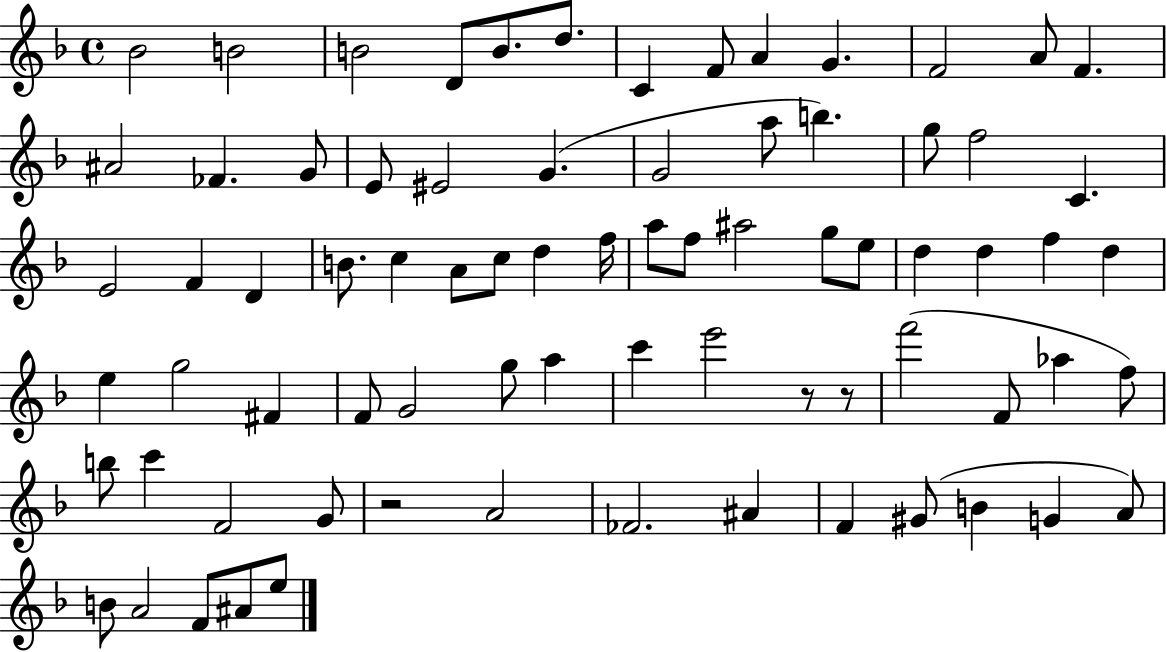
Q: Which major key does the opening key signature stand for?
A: F major